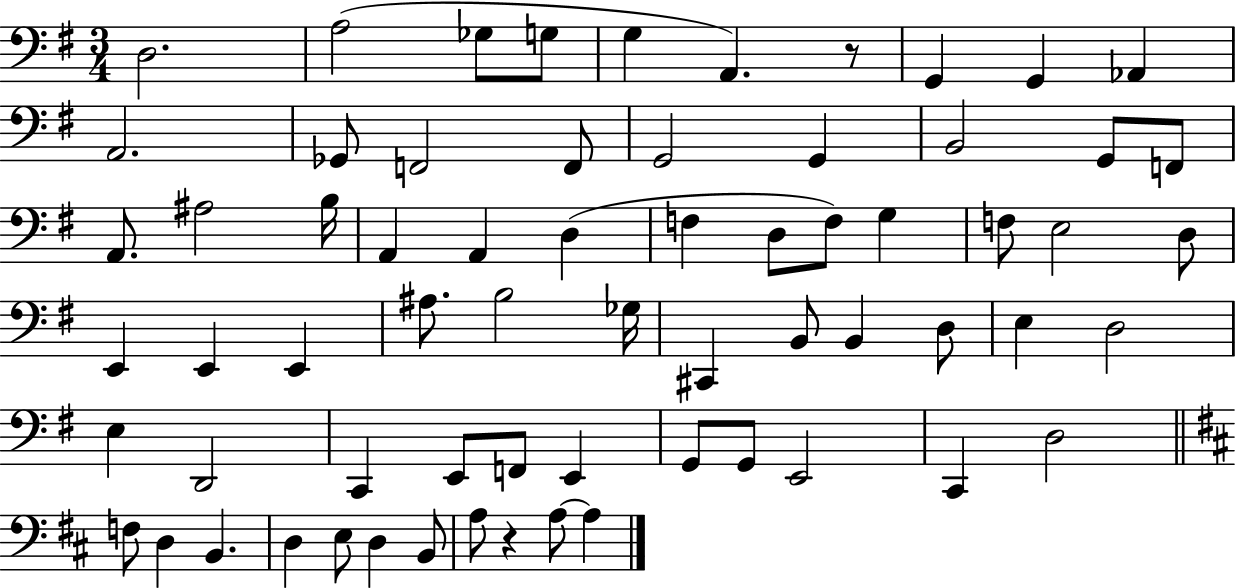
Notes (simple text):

D3/h. A3/h Gb3/e G3/e G3/q A2/q. R/e G2/q G2/q Ab2/q A2/h. Gb2/e F2/h F2/e G2/h G2/q B2/h G2/e F2/e A2/e. A#3/h B3/s A2/q A2/q D3/q F3/q D3/e F3/e G3/q F3/e E3/h D3/e E2/q E2/q E2/q A#3/e. B3/h Gb3/s C#2/q B2/e B2/q D3/e E3/q D3/h E3/q D2/h C2/q E2/e F2/e E2/q G2/e G2/e E2/h C2/q D3/h F3/e D3/q B2/q. D3/q E3/e D3/q B2/e A3/e R/q A3/e A3/q